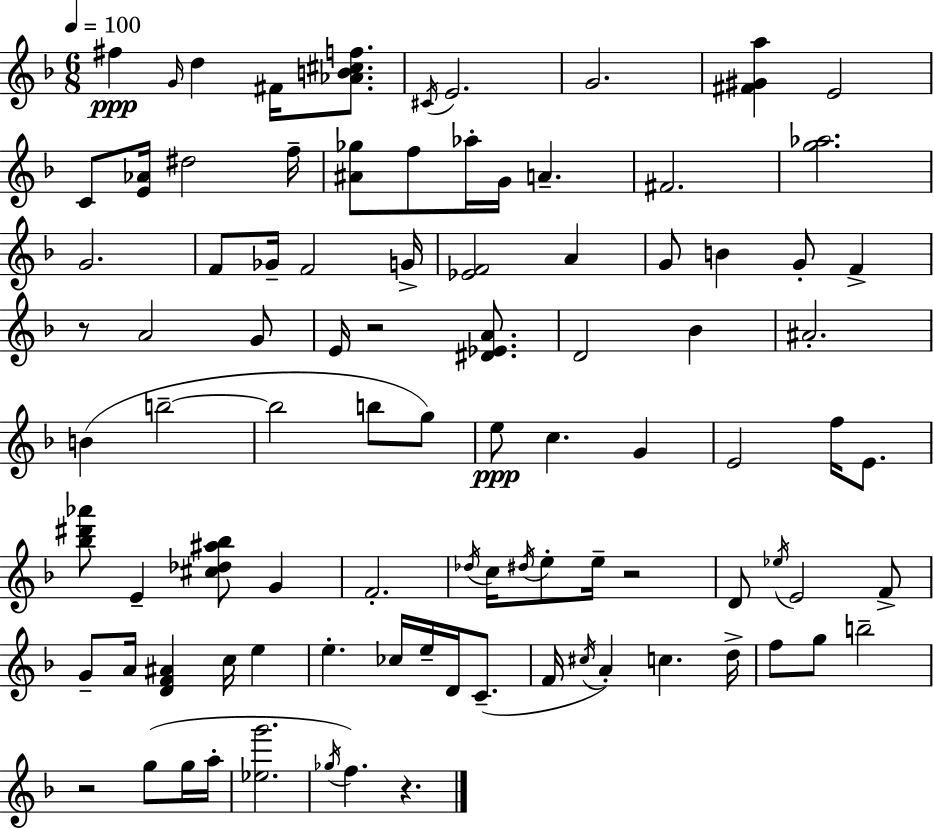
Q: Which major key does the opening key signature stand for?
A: F major